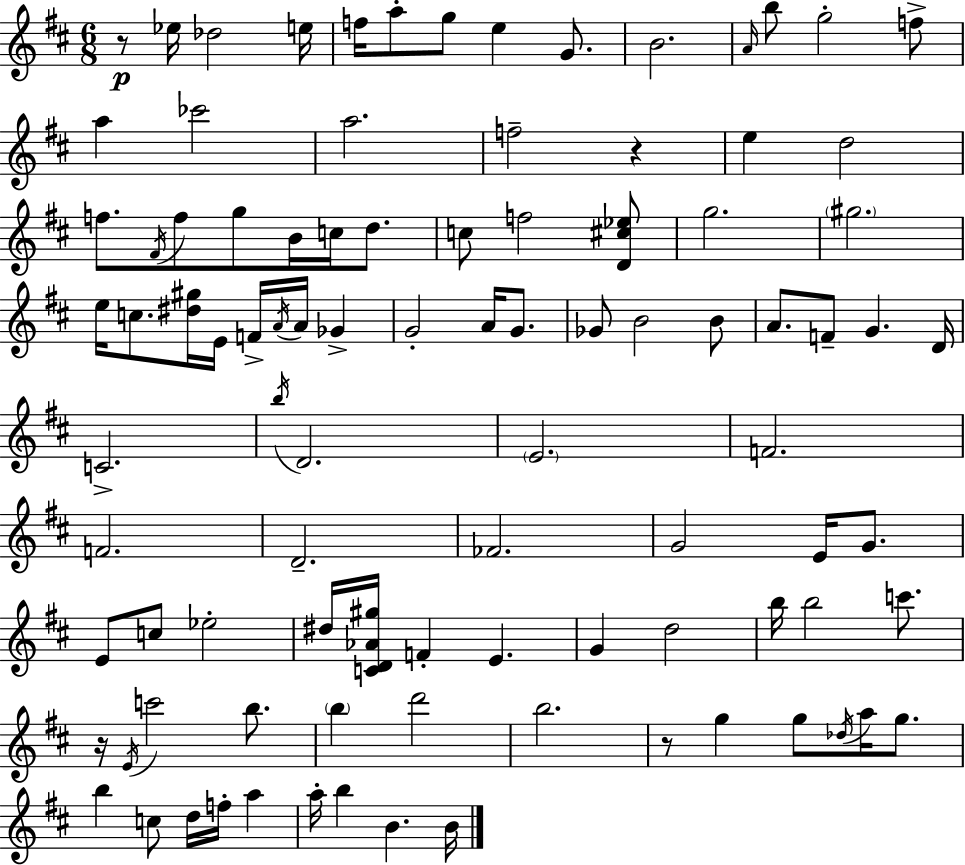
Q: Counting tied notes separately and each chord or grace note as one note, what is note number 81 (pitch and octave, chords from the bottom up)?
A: Db5